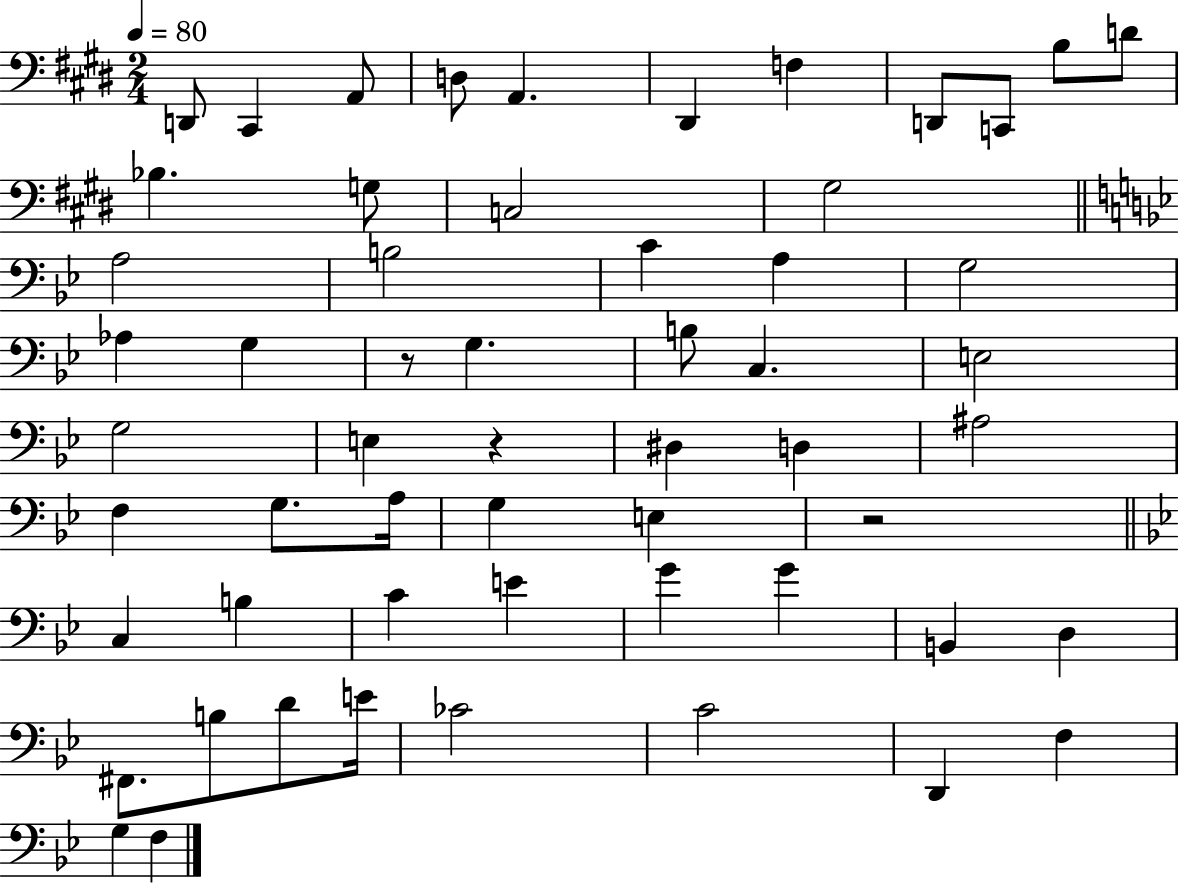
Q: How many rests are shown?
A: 3